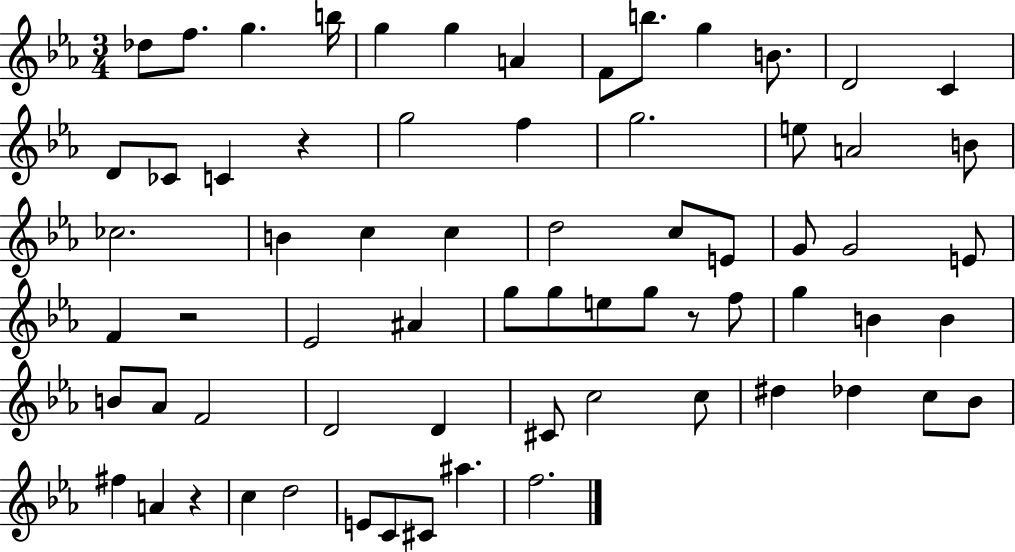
{
  \clef treble
  \numericTimeSignature
  \time 3/4
  \key ees \major
  des''8 f''8. g''4. b''16 | g''4 g''4 a'4 | f'8 b''8. g''4 b'8. | d'2 c'4 | \break d'8 ces'8 c'4 r4 | g''2 f''4 | g''2. | e''8 a'2 b'8 | \break ces''2. | b'4 c''4 c''4 | d''2 c''8 e'8 | g'8 g'2 e'8 | \break f'4 r2 | ees'2 ais'4 | g''8 g''8 e''8 g''8 r8 f''8 | g''4 b'4 b'4 | \break b'8 aes'8 f'2 | d'2 d'4 | cis'8 c''2 c''8 | dis''4 des''4 c''8 bes'8 | \break fis''4 a'4 r4 | c''4 d''2 | e'8 c'8 cis'8 ais''4. | f''2. | \break \bar "|."
}